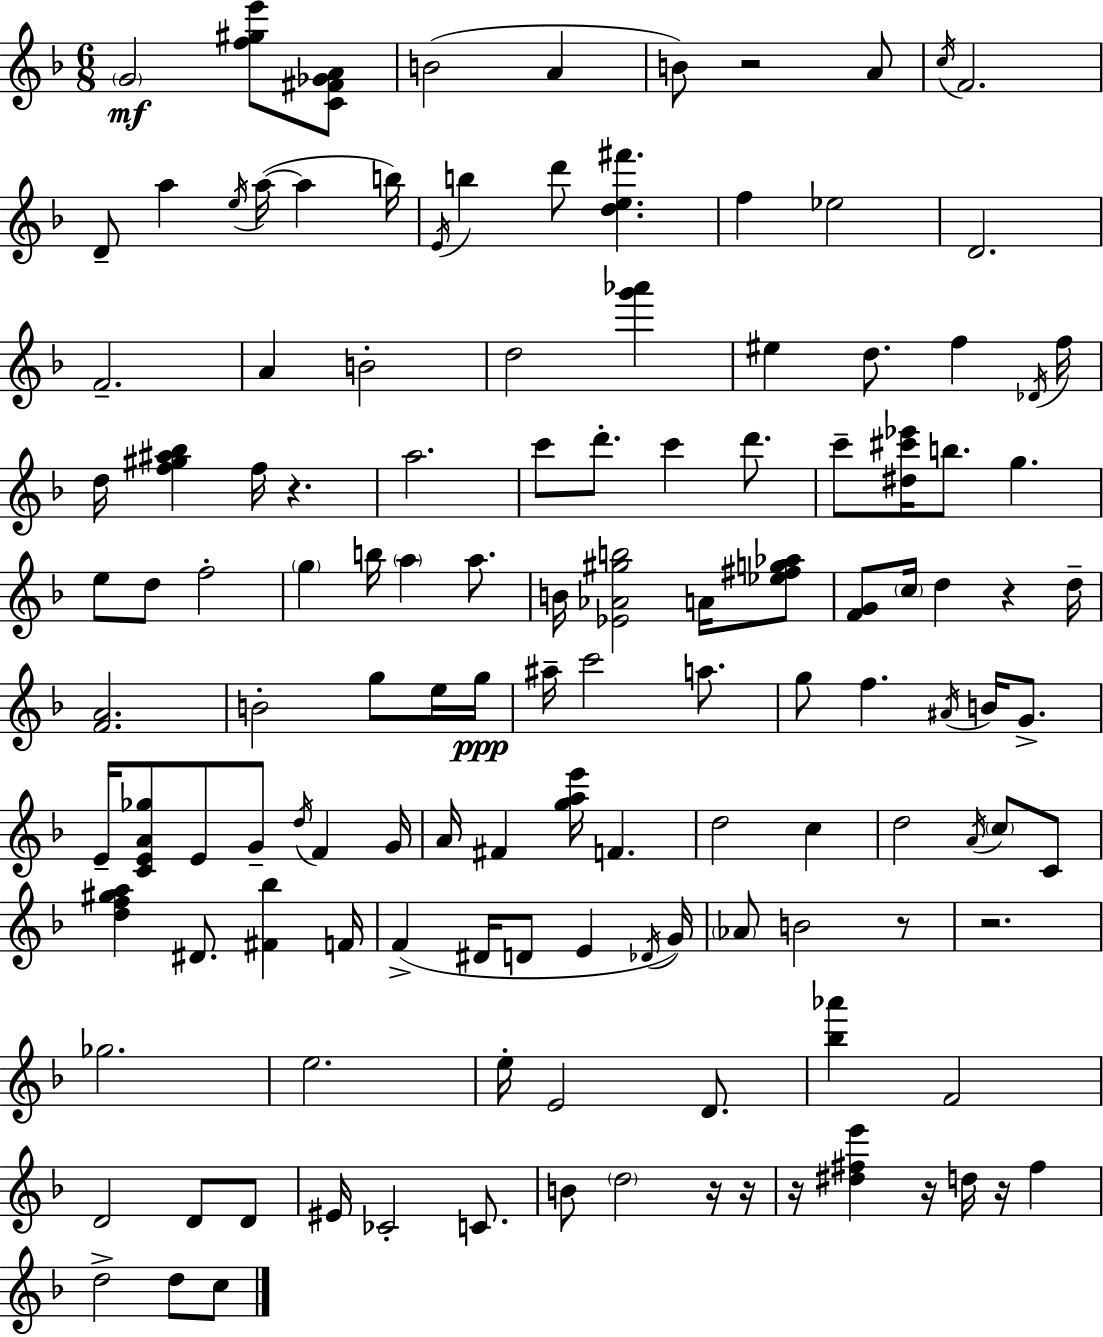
X:1
T:
M:6/8
L:1/8
K:Dm
!mf!G4 [f^ge'] [C^F_GA] | (=B4 A2 | =B) z4 A | {/c/2} F6 |
!tenuto!D a2 {/e/2} (a/2- a2 =b/2) | {/E/2} =b2 d' [de^f']3 | f2 _e4 | D6 |
!tenuto!F6 | A2 .=B4 | d4 [g'_a']2 | ^e2 d3/2 f2 {/_D/2} f/2 |
d/2 [f^g^ab]2 f/2 z3 | a6 | c' .d'3/2 c'2 d'3/2 | !tenuto!c' [^d^c'_e']/2 =b3/2 g3 |
e d .f4 | g2 =b/2 a2 a3/2 | =B/2 [_E_A^g=b]4 =A/2 [_e^f=g_a] | [FG] c/2 d2 z2 !tenuto!d/2 |
[FA]6 | .=B4 g e/2 !ppp!g/2 | !tenuto!^a/2 c'4 =a3/2 | g f3 {/^A/2} =B/2 !accent!G3/2 |
!tenuto!E/2 [CEA_g] E !tenuto!=G {/d/2} F2 =G/2 | A/2 ^F2 [gae']/2 =F3 | d4 c2 | d4 {/A/2} c C |
[df^ga]2 ^D3/2 [^Fb]2 =F/2 | (!accent!F2 ^D/2 =D E2 {/_D/2} G/2) | _A =B4 z | z6 |
_g6 | e6 | .e/2 E4 D3/2 | [b_a']2 F4 |
D4 D D | ^E/2 ._C4 =C3/2 | =B d4 z/2 z/2 | z/2 [^d^fe']2 z/2 =d/2 z/2 ^f2 |
!accent!d4 d c |]